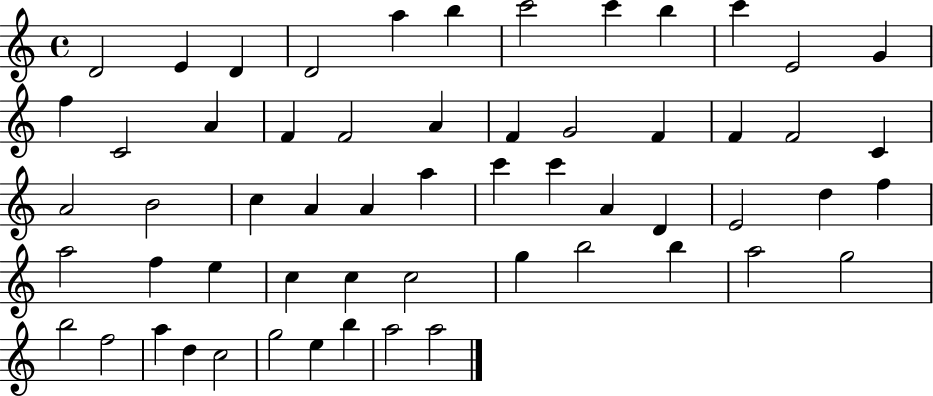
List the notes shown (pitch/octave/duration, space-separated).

D4/h E4/q D4/q D4/h A5/q B5/q C6/h C6/q B5/q C6/q E4/h G4/q F5/q C4/h A4/q F4/q F4/h A4/q F4/q G4/h F4/q F4/q F4/h C4/q A4/h B4/h C5/q A4/q A4/q A5/q C6/q C6/q A4/q D4/q E4/h D5/q F5/q A5/h F5/q E5/q C5/q C5/q C5/h G5/q B5/h B5/q A5/h G5/h B5/h F5/h A5/q D5/q C5/h G5/h E5/q B5/q A5/h A5/h